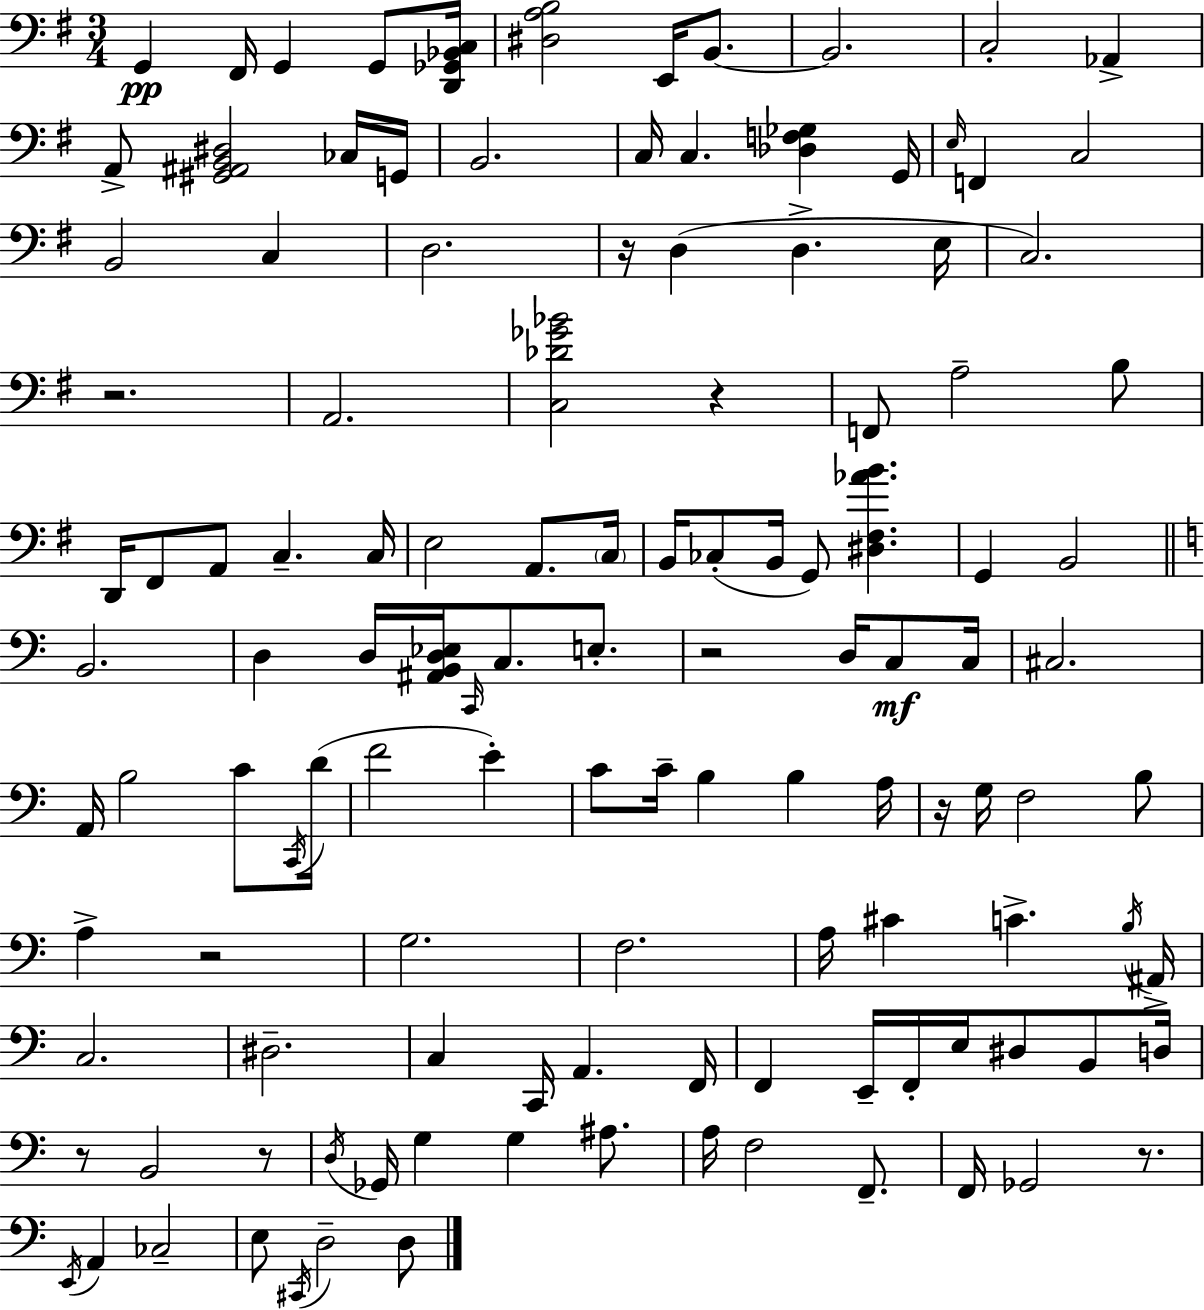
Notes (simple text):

G2/q F#2/s G2/q G2/e [D2,Gb2,Bb2,C3]/s [D#3,A3,B3]/h E2/s B2/e. B2/h. C3/h Ab2/q A2/e [G#2,A#2,B2,D#3]/h Cb3/s G2/s B2/h. C3/s C3/q. [Db3,F3,Gb3]/q G2/s {E3/s} F2/q C3/h B2/h C3/q D3/h. R/s D3/q D3/q. E3/s C3/h. R/h. A2/h. [C3,Db4,Gb4,Bb4]/h R/q F2/e A3/h B3/e D2/s F#2/e A2/e C3/q. C3/s E3/h A2/e. C3/s B2/s Cb3/e B2/s G2/e [D#3,F#3,Ab4,B4]/q. G2/q B2/h B2/h. D3/q D3/s [A#2,B2,D3,Eb3]/s {C2/s} C3/e. E3/e. R/h D3/s C3/e C3/s C#3/h. A2/s B3/h C4/e {C2/s} D4/s F4/h E4/q C4/e C4/s B3/q B3/q A3/s R/s G3/s F3/h B3/e A3/q R/h G3/h. F3/h. A3/s C#4/q C4/q. {B3/s} A#2/s C3/h. D#3/h. C3/q C2/s A2/q. F2/s F2/q E2/s F2/s E3/s D#3/e B2/e D3/s R/e B2/h R/e {D3/s} Gb2/s G3/q G3/q A#3/e. A3/s F3/h F2/e. F2/s Gb2/h R/e. {E2/s} A2/q Cb3/h E3/e {C#2/s} D3/h D3/e